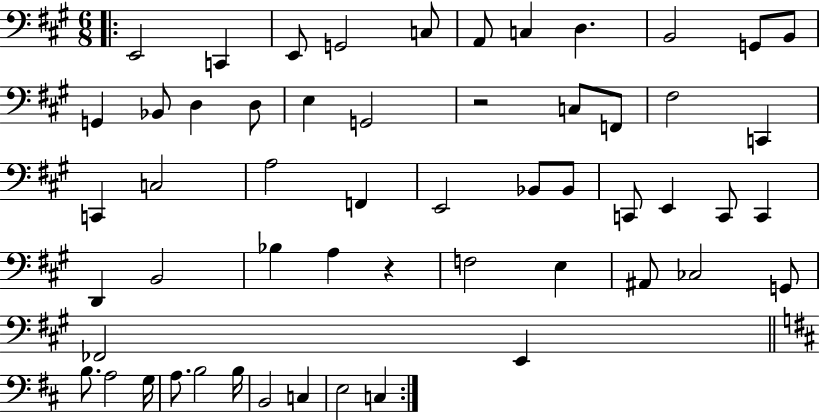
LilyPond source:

{
  \clef bass
  \numericTimeSignature
  \time 6/8
  \key a \major
  \repeat volta 2 { \bar ".|:" e,2 c,4 | e,8 g,2 c8 | a,8 c4 d4. | b,2 g,8 b,8 | \break g,4 bes,8 d4 d8 | e4 g,2 | r2 c8 f,8 | fis2 c,4 | \break c,4 c2 | a2 f,4 | e,2 bes,8 bes,8 | c,8 e,4 c,8 c,4 | \break d,4 b,2 | bes4 a4 r4 | f2 e4 | ais,8 ces2 g,8 | \break fes,2 e,4 | \bar "||" \break \key d \major b8. a2 g16 | a8. b2 b16 | b,2 c4 | e2 c4 | \break }
}